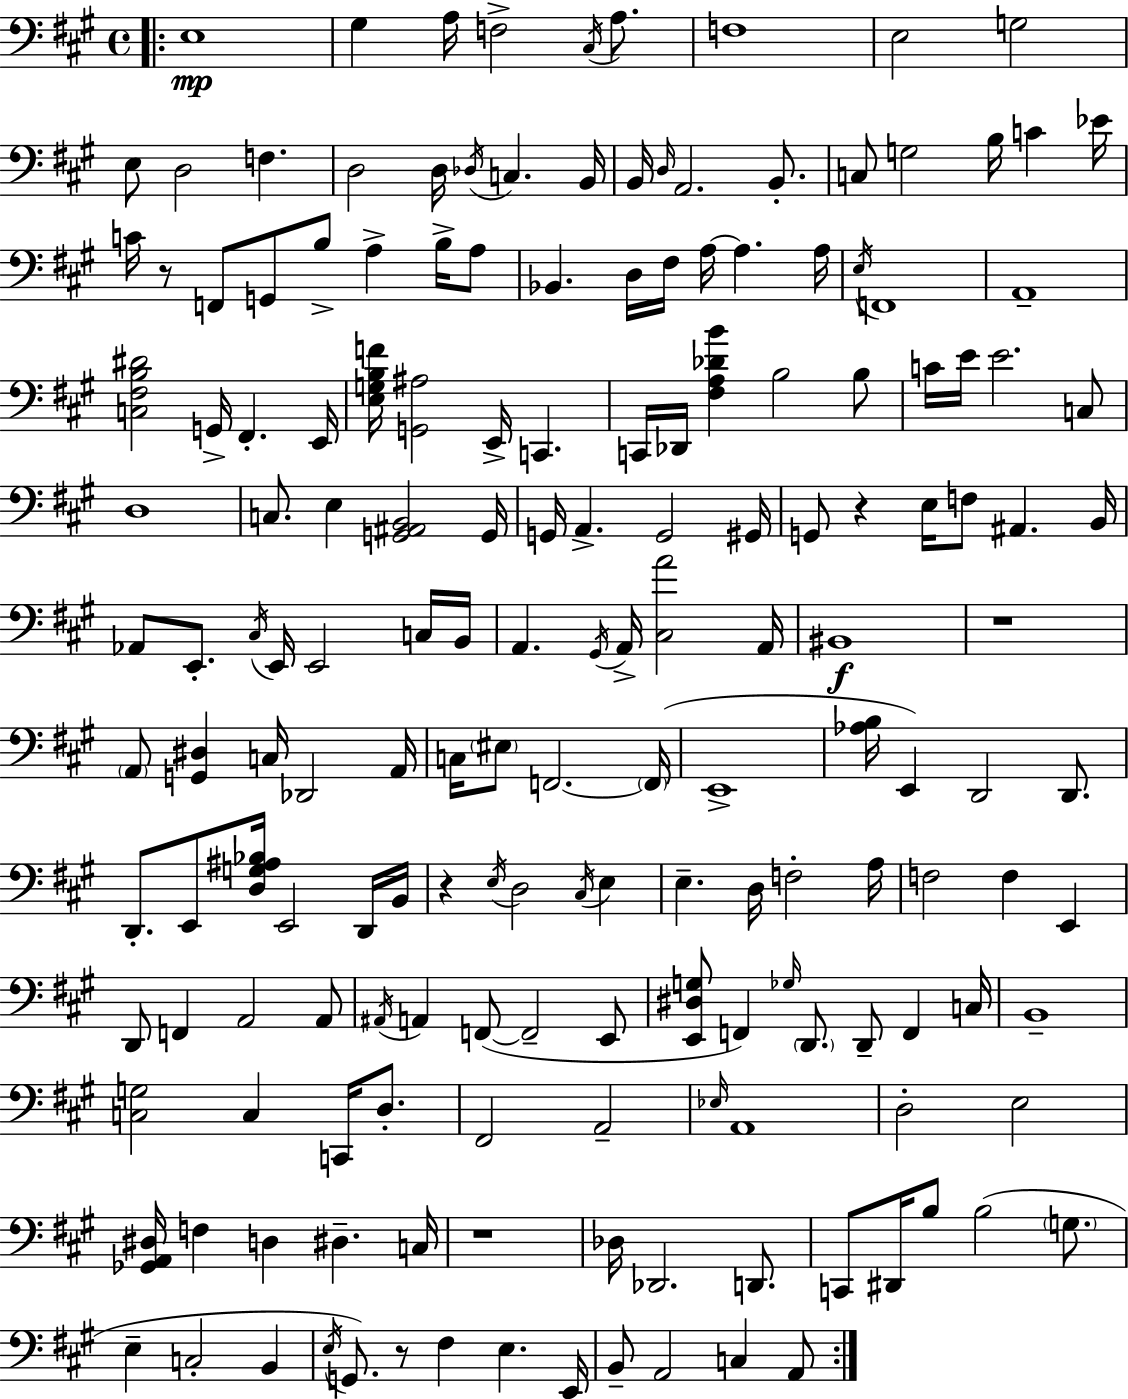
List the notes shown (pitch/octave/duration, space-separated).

E3/w G#3/q A3/s F3/h {C#3/s} A3/e. F3/w E3/h G3/h E3/e D3/h F3/q. D3/h D3/s {Db3/s} C3/q. B2/s B2/s {D3/s} A2/h. B2/e. C3/e G3/h B3/s C4/q Eb4/s C4/s R/e F2/e G2/e B3/e A3/q B3/s A3/e Bb2/q. D3/s F#3/s A3/s A3/q. A3/s {E3/s} F2/w A2/w [C3,F#3,B3,D#4]/h G2/s F#2/q. E2/s [E3,G3,B3,F4]/s [G2,A#3]/h E2/s C2/q. C2/s Db2/s [F#3,A3,Db4,B4]/q B3/h B3/e C4/s E4/s E4/h. C3/e D3/w C3/e. E3/q [G2,A#2,B2]/h G2/s G2/s A2/q. G2/h G#2/s G2/e R/q E3/s F3/e A#2/q. B2/s Ab2/e E2/e. {C#3/s} E2/s E2/h C3/s B2/s A2/q. {G#2/s} A2/s [C#3,A4]/h A2/s B#2/w R/w A2/e [G2,D#3]/q C3/s Db2/h A2/s C3/s E#3/e F2/h. F2/s E2/w [Ab3,B3]/s E2/q D2/h D2/e. D2/e. E2/e [D3,G3,A#3,Bb3]/s E2/h D2/s B2/s R/q {E3/s} D3/h {C#3/s} E3/q E3/q. D3/s F3/h A3/s F3/h F3/q E2/q D2/e F2/q A2/h A2/e {A#2/s} A2/q F2/e F2/h E2/e [E2,D#3,G3]/e F2/q {Gb3/s} D2/e. D2/e F2/q C3/s B2/w [C3,G3]/h C3/q C2/s D3/e. F#2/h A2/h {Eb3/s} A2/w D3/h E3/h [Gb2,A2,D#3]/s F3/q D3/q D#3/q. C3/s R/w Db3/s Db2/h. D2/e. C2/e D#2/s B3/e B3/h G3/e. E3/q C3/h B2/q {E3/s} G2/e. R/e F#3/q E3/q. E2/s B2/e A2/h C3/q A2/e